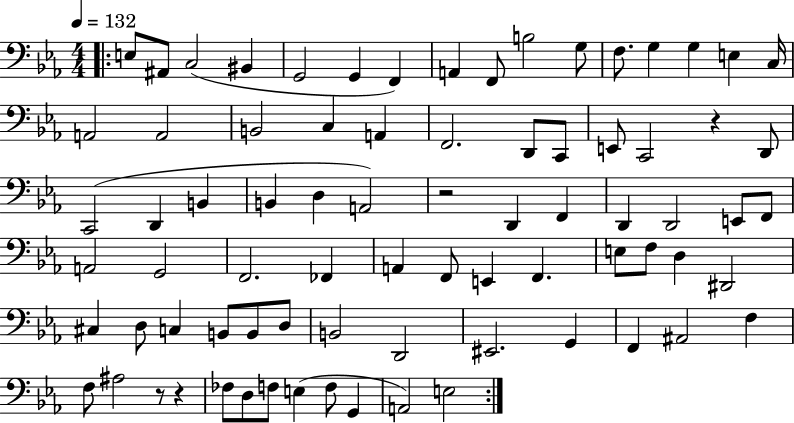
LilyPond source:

{
  \clef bass
  \numericTimeSignature
  \time 4/4
  \key ees \major
  \tempo 4 = 132
  \repeat volta 2 { \bar ".|:" e8 ais,8 c2( bis,4 | g,2 g,4 f,4) | a,4 f,8 b2 g8 | f8. g4 g4 e4 c16 | \break a,2 a,2 | b,2 c4 a,4 | f,2. d,8 c,8 | e,8 c,2 r4 d,8 | \break c,2( d,4 b,4 | b,4 d4 a,2) | r2 d,4 f,4 | d,4 d,2 e,8 f,8 | \break a,2 g,2 | f,2. fes,4 | a,4 f,8 e,4 f,4. | e8 f8 d4 dis,2 | \break cis4 d8 c4 b,8 b,8 d8 | b,2 d,2 | eis,2. g,4 | f,4 ais,2 f4 | \break f8 ais2 r8 r4 | fes8 d8 f8 e4( f8 g,4 | a,2) e2 | }
}